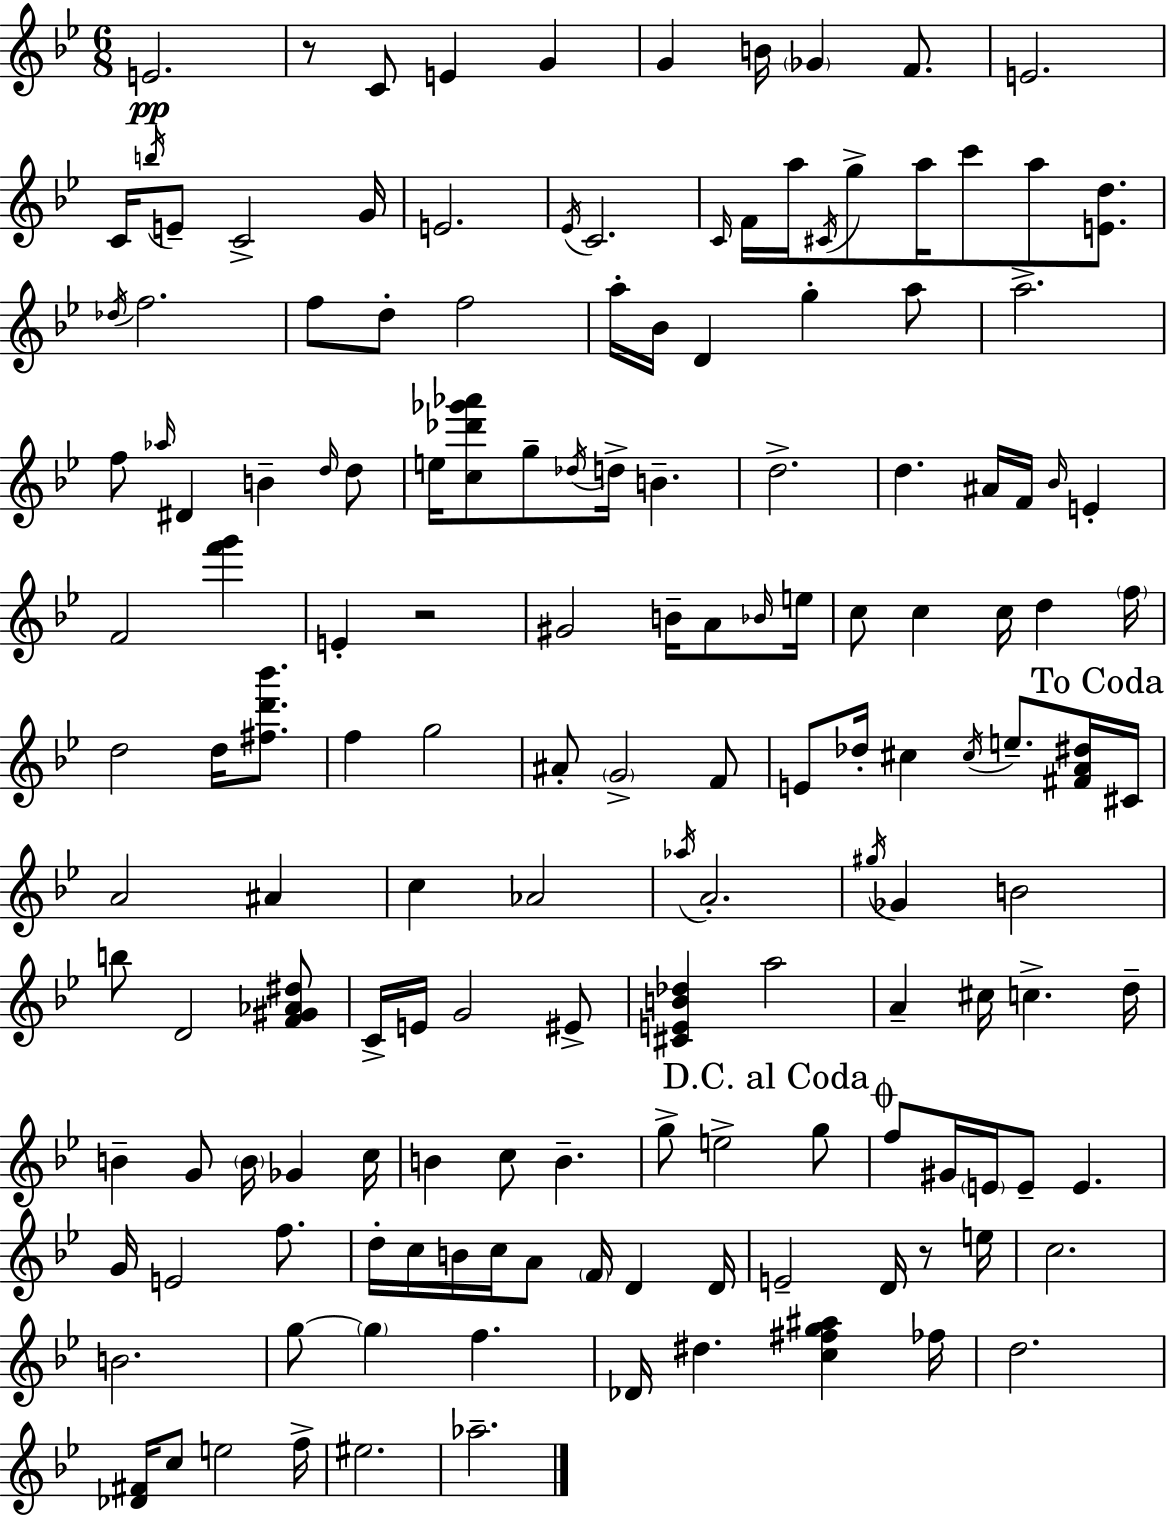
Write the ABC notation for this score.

X:1
T:
M:6/8
L:1/8
K:Gm
!pp!=E6 | z C =E2 G2 | G2 =B/2 _G2 F3/2 | =E6 |
C/2 {/=b/2} !tenuto!=E !accent!C4 G/2 | =E6 | {/E/2} C6 | {C/2} F/2 a/2 {/^C/2} !accent!g a/2 =c' a [=Ed]3/2 |
{/_d/2} f6 | f .d f4 | .a/2 B/2 D2 .g2 a | !accent!a6 |
f {_a/2} ^D2 !tenuto!=B2 {=d/2} =d | =e/2 [c_d'_g'_a'] !tenuto!=g {/_d/2} !accent!=d/2 !tenuto!=B3 | !accent!d6 | d3 ^A/2 F/2 {B/2} .=E2 |
F4 [f'g']2 | .=E2 z4 | ^G4 !tenuto!=B/2 A {_B/2} =e/2 | c c2 c/2 d2 f/2 |
d4 d/2 [^fd'b']3/2 | f2 g4 | .^A !accent!G4 F | =E ._d/2 ^c2 {/^c/2} !tenuto!=e3/2 [^FA^d]/2 ^C/2 "^To Coda"|
A4 ^A2 | c2 _A4 | {/_a/2} .=A6 | {/^g/2} _G2 =B4 |
=b D4 [F^G_A^d] | !accent!C/2 =E/2 G4 !accent!^E | [^C=E=B_d]2 a4 | !tenuto!A2 ^c/2 !accent!=c3 !tenuto!d/2 |
!tenuto!=B2 G =B/2 _G2 c/2 | =B2 c !tenuto!=B3 | !accent!g !accent!=e4 g "^D.C. al Coda"| !coda!f ^G/2 =E/2 !tenuto!=E =E3 |
G/2 =E4 f3/2 | .d/2 c/2 =B/2 c/2 A F/2 D2 D/2 | !tenuto!=E4 D/2 z =e/2 | c6 |
=B6 | g- g2 f3 | _D/2 ^d3 [c^fg^a]2 _f/2 | d6 |
[_D^F]/2 c =e4 !accent!=f/2 | ^e6 | !tenuto!_a6 |]